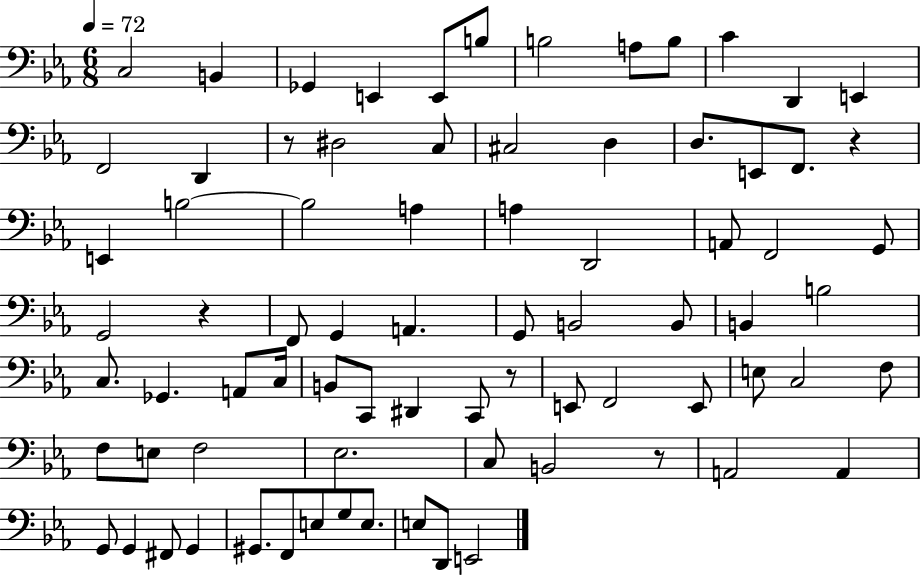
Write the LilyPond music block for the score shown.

{
  \clef bass
  \numericTimeSignature
  \time 6/8
  \key ees \major
  \tempo 4 = 72
  c2 b,4 | ges,4 e,4 e,8 b8 | b2 a8 b8 | c'4 d,4 e,4 | \break f,2 d,4 | r8 dis2 c8 | cis2 d4 | d8. e,8 f,8. r4 | \break e,4 b2~ | b2 a4 | a4 d,2 | a,8 f,2 g,8 | \break g,2 r4 | f,8 g,4 a,4. | g,8 b,2 b,8 | b,4 b2 | \break c8. ges,4. a,8 c16 | b,8 c,8 dis,4 c,8 r8 | e,8 f,2 e,8 | e8 c2 f8 | \break f8 e8 f2 | ees2. | c8 b,2 r8 | a,2 a,4 | \break g,8 g,4 fis,8 g,4 | gis,8. f,8 e8 g8 e8. | e8 d,8 e,2 | \bar "|."
}